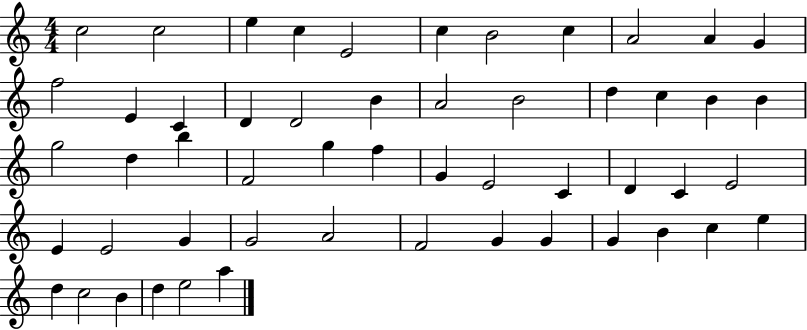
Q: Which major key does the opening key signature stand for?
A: C major